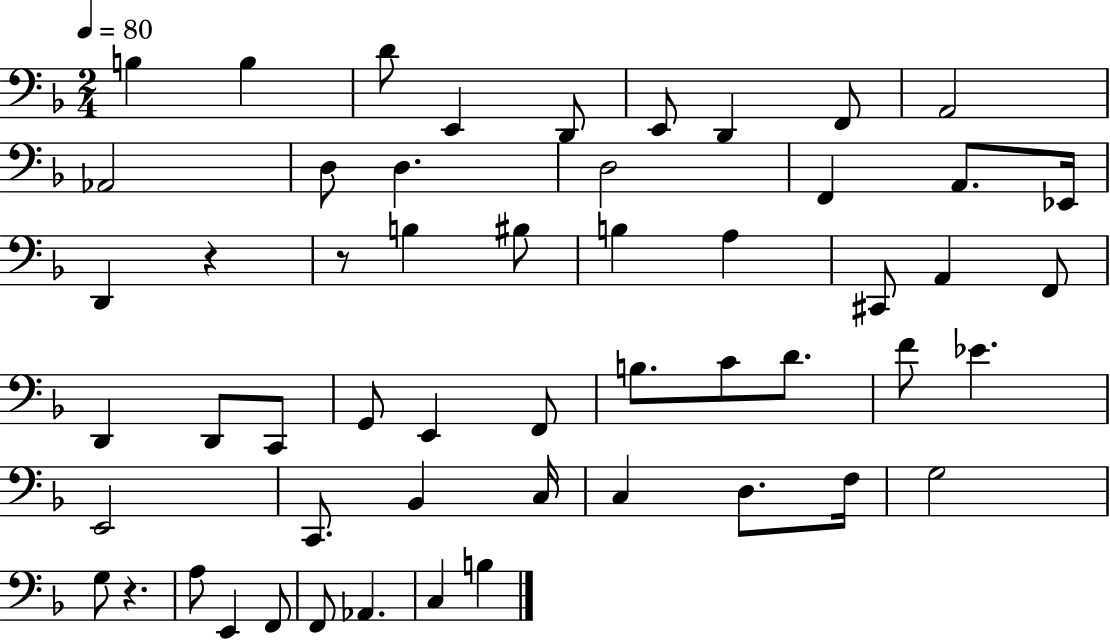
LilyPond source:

{
  \clef bass
  \numericTimeSignature
  \time 2/4
  \key f \major
  \tempo 4 = 80
  b4 b4 | d'8 e,4 d,8 | e,8 d,4 f,8 | a,2 | \break aes,2 | d8 d4. | d2 | f,4 a,8. ees,16 | \break d,4 r4 | r8 b4 bis8 | b4 a4 | cis,8 a,4 f,8 | \break d,4 d,8 c,8 | g,8 e,4 f,8 | b8. c'8 d'8. | f'8 ees'4. | \break e,2 | c,8. bes,4 c16 | c4 d8. f16 | g2 | \break g8 r4. | a8 e,4 f,8 | f,8 aes,4. | c4 b4 | \break \bar "|."
}